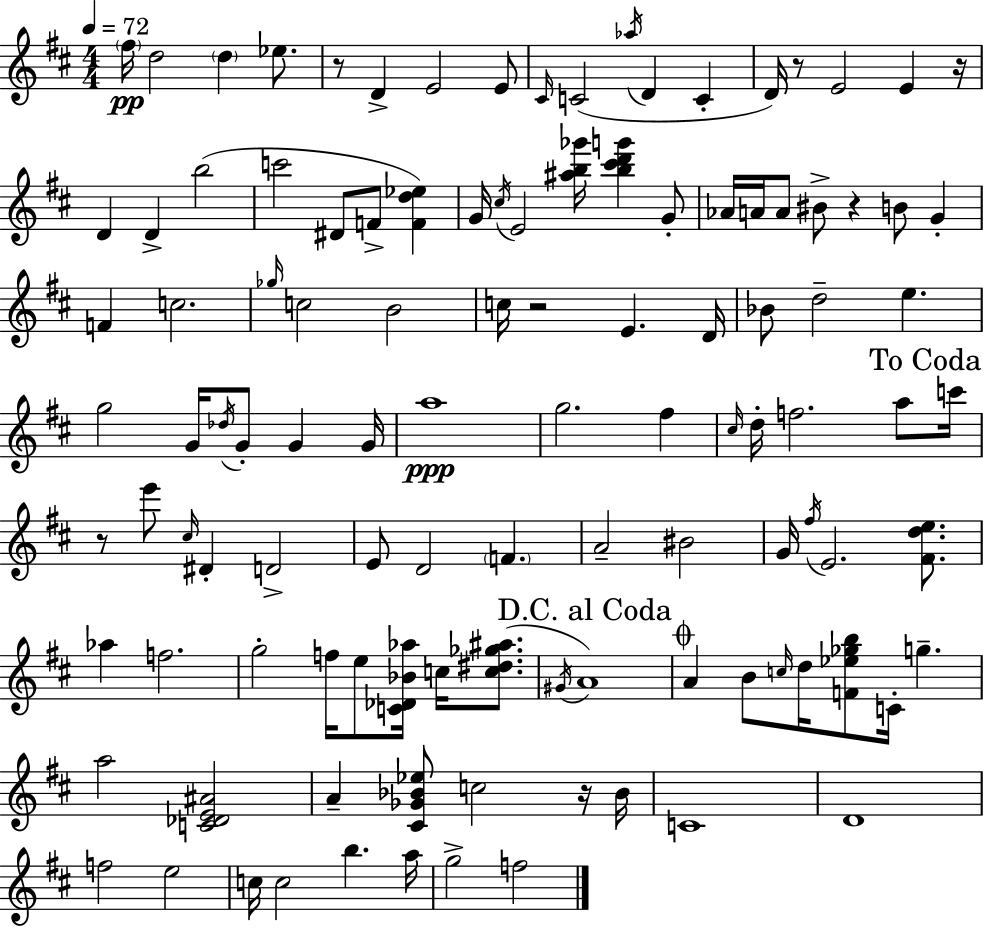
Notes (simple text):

F#5/s D5/h D5/q Eb5/e. R/e D4/q E4/h E4/e {C#4/s} C4/h {Ab5/s} D4/q C4/q D4/s R/e E4/h E4/q R/s D4/q D4/q B5/h C6/h D#4/e F4/e [F4,D5,Eb5]/q G4/s {C#5/s} E4/h [A#5,B5,Gb6]/s [B5,C#6,D6,G6]/q G4/e Ab4/s A4/s A4/e B#4/e R/q B4/e G4/q F4/q C5/h. {Gb5/s} C5/h B4/h C5/s R/h E4/q. D4/s Bb4/e D5/h E5/q. G5/h G4/s {Db5/s} G4/e G4/q G4/s A5/w G5/h. F#5/q {C#5/s} D5/s F5/h. A5/e C6/s R/e E6/e {C#5/s} D#4/q D4/h E4/e D4/h F4/q. A4/h B#4/h G4/s {F#5/s} E4/h. [F#4,D5,E5]/e. Ab5/q F5/h. G5/h F5/s E5/e [C4,Db4,Bb4,Ab5]/s C5/s [C5,D#5,Gb5,A#5]/e. {G#4/s} A4/w A4/q B4/e {C5/s} D5/s [F4,Eb5,Gb5,B5]/e C4/s G5/q. A5/h [C4,Db4,E4,A#4]/h A4/q [C#4,Gb4,Bb4,Eb5]/e C5/h R/s Bb4/s C4/w D4/w F5/h E5/h C5/s C5/h B5/q. A5/s G5/h F5/h